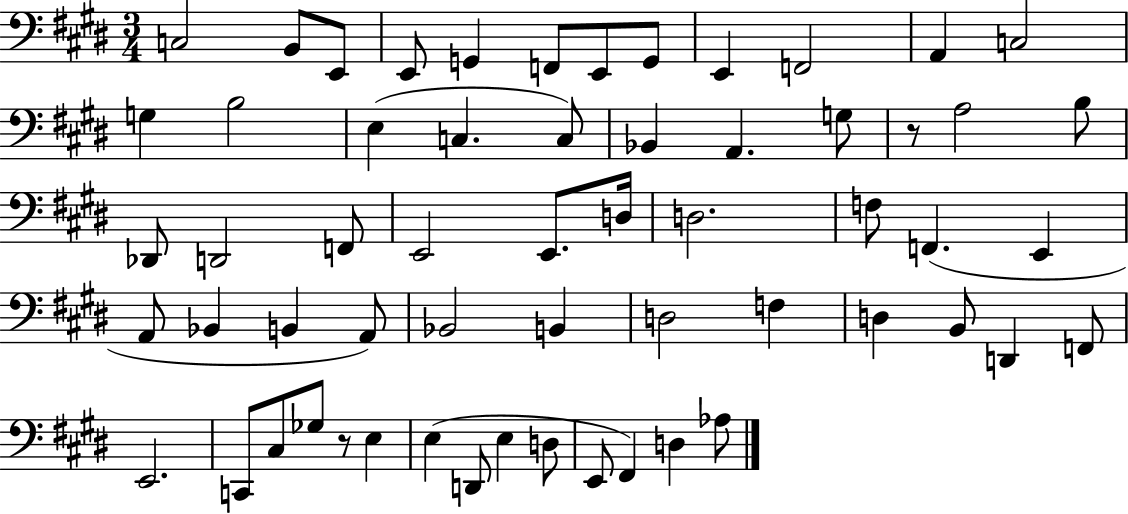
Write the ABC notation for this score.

X:1
T:
M:3/4
L:1/8
K:E clef=bass
=C,4 B,, E,, | E,, =G,,2 =F,, E,, =G,, | E,,2 =F,,4 | A,,2 =C,4 |
=G,2 B,4 | (E,2 =C,3 =C,) | _B,,2 A,,3 =G, | z A,4 B, |
_D,, =D,,4 =F,, | E,,4 E,,3/2 =D,/2 | =D,6 | =F, (=F,,3 E,,2 |
A,, _B,,2 =B,,2 A,,) | _B,,4 =B,,2 | =D,4 =F,2 | =D,2 B,, =D,,2 =F,, |
E,,6 | =C,, ^C, _G, z E,2 | (E,2 =D,, E,2 =D, | E,, F,,2) =D,2 _A, |]